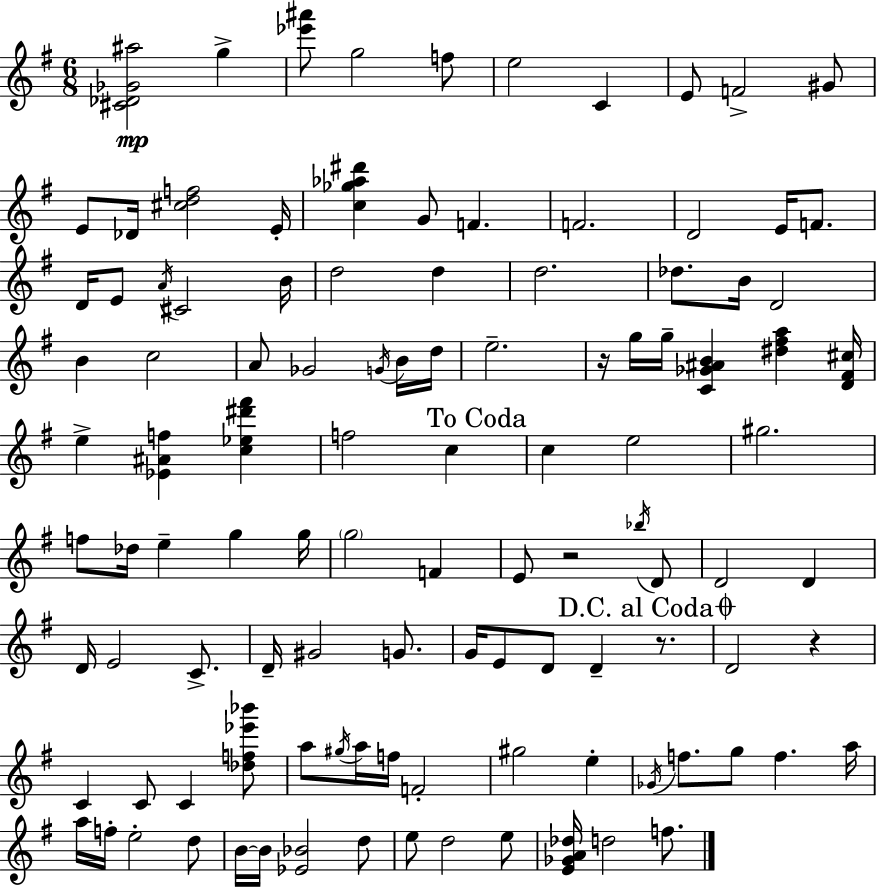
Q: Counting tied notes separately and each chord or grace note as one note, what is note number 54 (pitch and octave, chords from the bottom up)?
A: F5